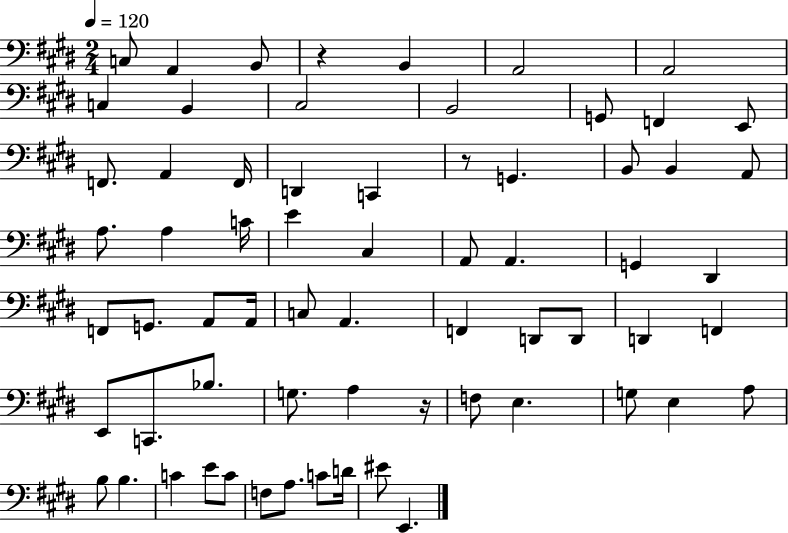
X:1
T:
M:2/4
L:1/8
Q:1/4=120
K:E clef=bass
=C, A,,2 B,, | z2 B,,2 | A,,4 | A,,4 |
=C,2 B,,2 | C,4 | B,,4 | =G,, =F,,2 E,, |
=F,,3/2 A,,2 =F,,/2 | =D,,2 =C,,2 | z =G,,3 | B,, B,,2 A,, |
A,3/2 A,2 =C/2 | E2 C,2 | A,, A,,3 | =G,,2 D,,2 |
=F,, =G,,3/2 A,, A,,/2 | =C, A,,3 | =F,,2 =D,, =D,, | =D,,2 =F,,2 |
E,, =C,,3/2 _B,3/2 | =G,3/2 A,2 z/2 | =F, E,3 | =G, E,2 A, |
B, B,3 | =C2 E =C | =F, A,3/2 =C =D/2 | ^E =E,,3 |]